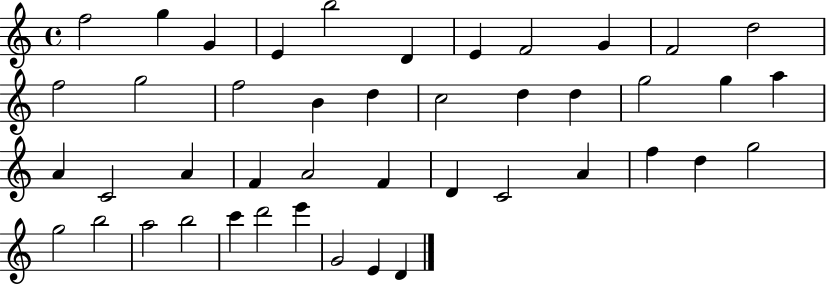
X:1
T:
M:C
L:1/8
K:C
f4 g2 G2 | E2 b4 D2 | E2 F4 G2 | F4 d4 |
f4 g4 | f4 B2 d2 | c4 d2 d2 | g4 g2 a2 |
A2 C4 A2 | F2 A4 F2 | D2 C4 A2 | f2 d2 g4 |
g4 b4 | a4 b4 | c'2 d'4 e'2 | G4 E2 D2 |]